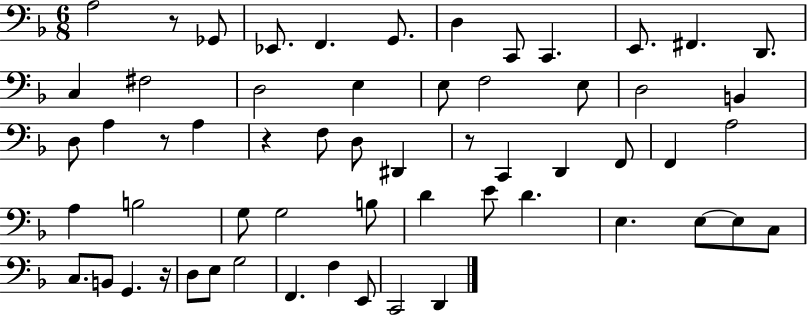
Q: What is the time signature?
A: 6/8